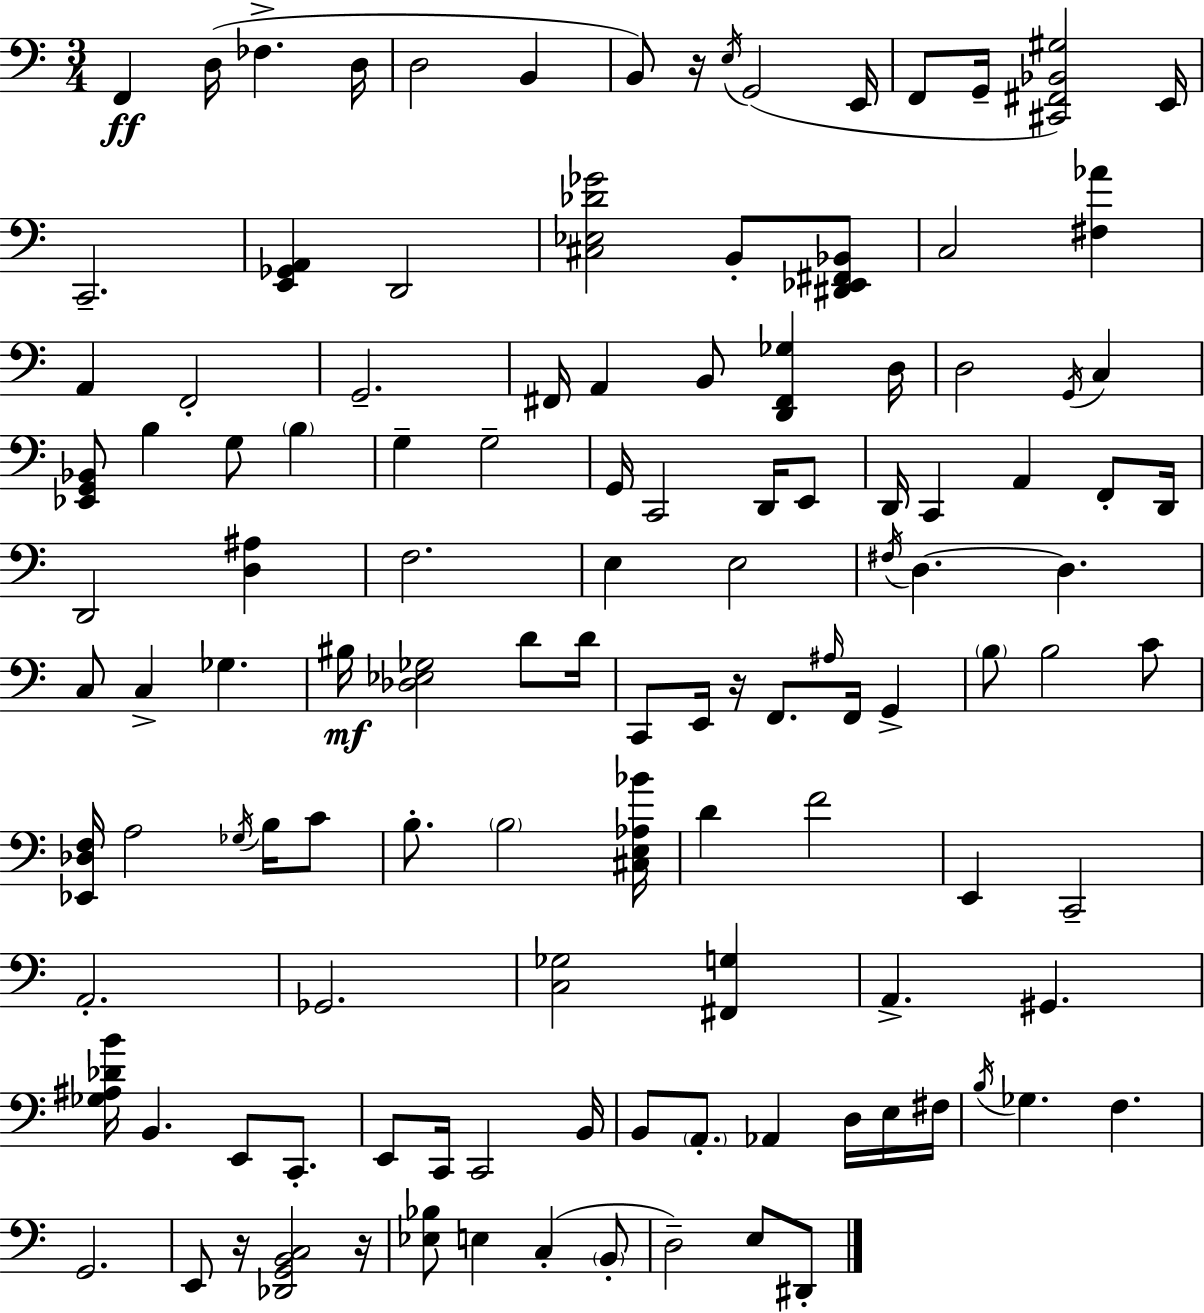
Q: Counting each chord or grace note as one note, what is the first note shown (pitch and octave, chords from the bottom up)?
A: F2